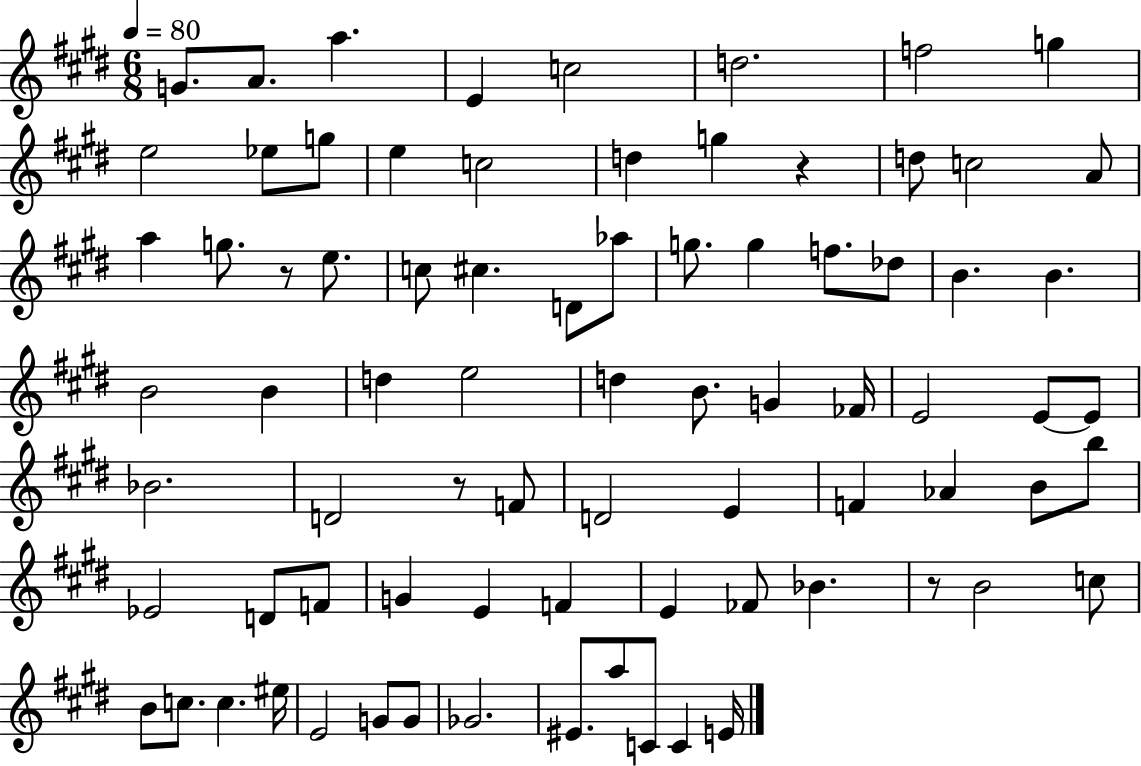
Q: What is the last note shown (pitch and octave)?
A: E4